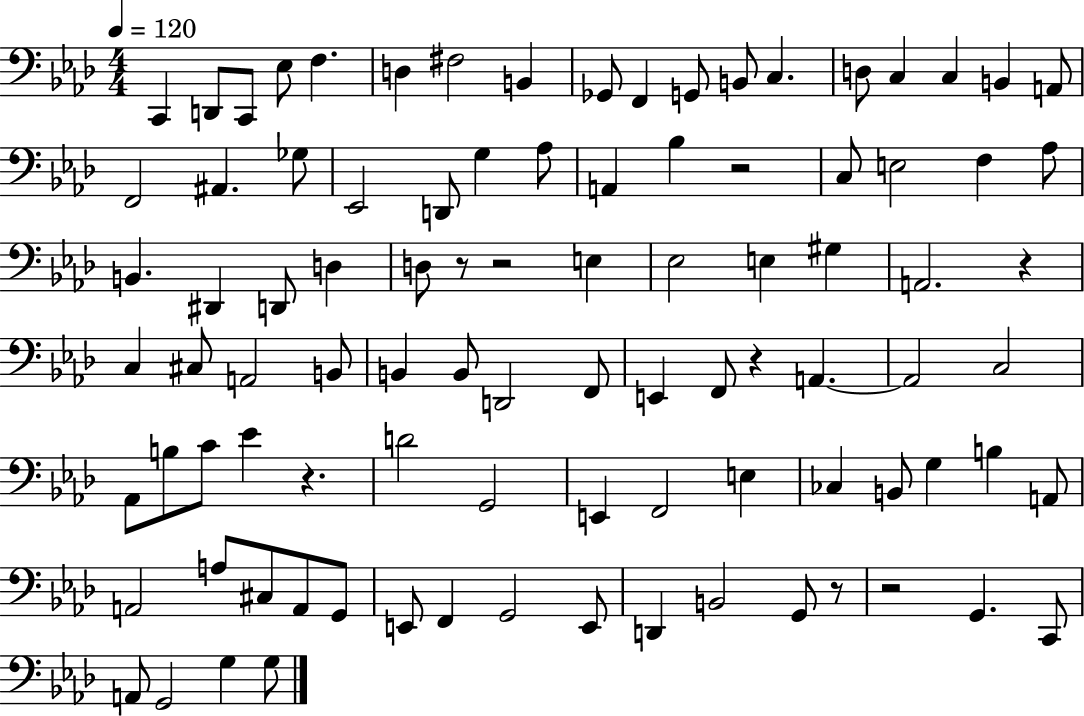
{
  \clef bass
  \numericTimeSignature
  \time 4/4
  \key aes \major
  \tempo 4 = 120
  c,4 d,8 c,8 ees8 f4. | d4 fis2 b,4 | ges,8 f,4 g,8 b,8 c4. | d8 c4 c4 b,4 a,8 | \break f,2 ais,4. ges8 | ees,2 d,8 g4 aes8 | a,4 bes4 r2 | c8 e2 f4 aes8 | \break b,4. dis,4 d,8 d4 | d8 r8 r2 e4 | ees2 e4 gis4 | a,2. r4 | \break c4 cis8 a,2 b,8 | b,4 b,8 d,2 f,8 | e,4 f,8 r4 a,4.~ | a,2 c2 | \break aes,8 b8 c'8 ees'4 r4. | d'2 g,2 | e,4 f,2 e4 | ces4 b,8 g4 b4 a,8 | \break a,2 a8 cis8 a,8 g,8 | e,8 f,4 g,2 e,8 | d,4 b,2 g,8 r8 | r2 g,4. c,8 | \break a,8 g,2 g4 g8 | \bar "|."
}